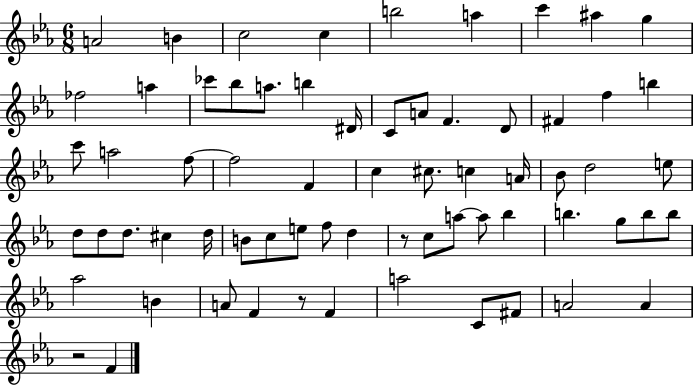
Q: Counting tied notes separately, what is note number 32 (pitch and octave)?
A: A4